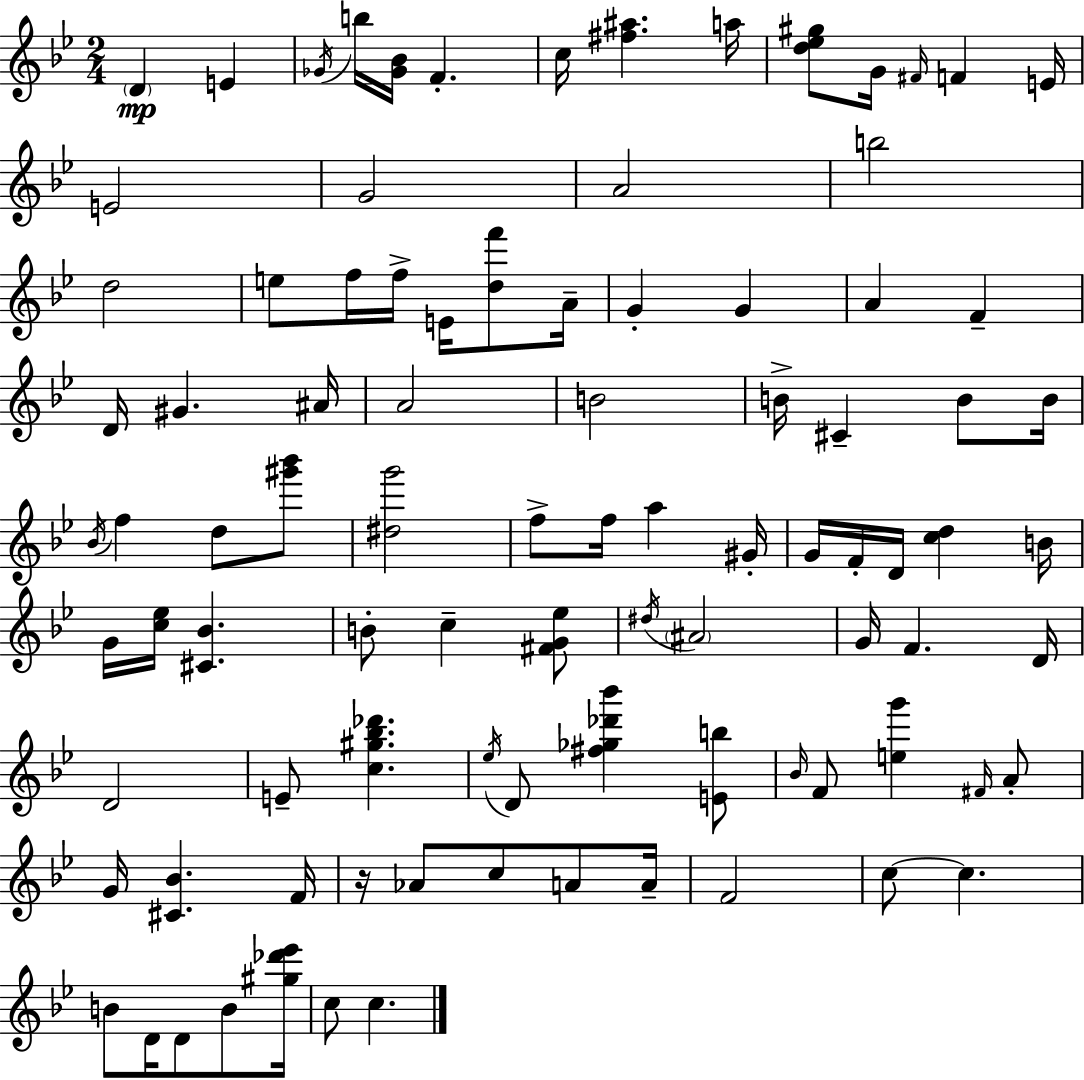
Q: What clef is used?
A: treble